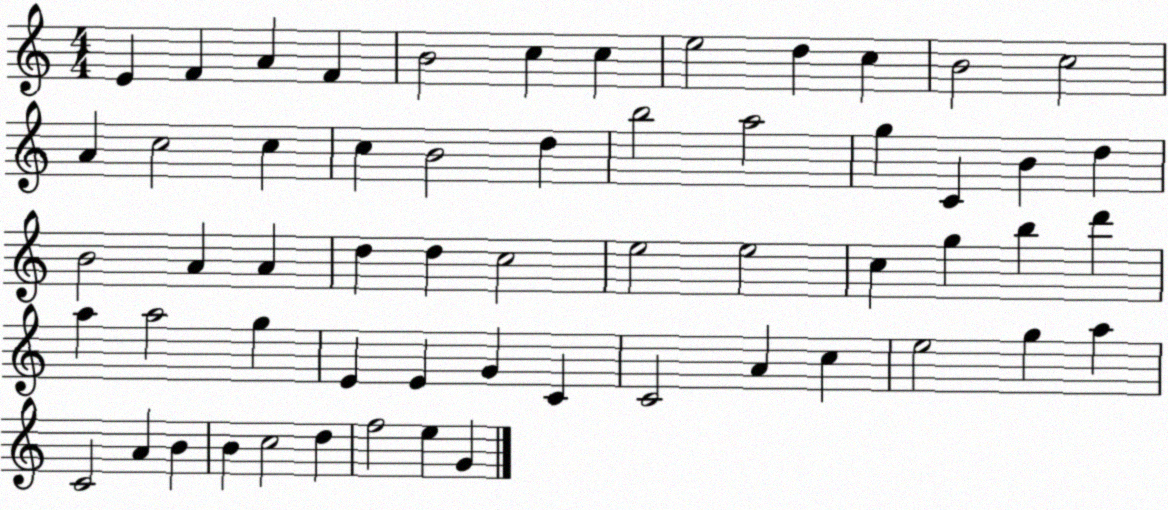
X:1
T:
M:4/4
L:1/8
K:C
E2 F2 A2 F2 | B4 c2 c2 | e4 d2 c2 | B4 c4 |
A2 c4 c2 | c2 B4 d2 | b4 a4 | g2 C2 B2 d2 |
B4 A2 A2 | d2 d2 c4 | e4 e4 | c2 g2 b2 d'2 |
a2 a4 g2 | E2 E2 G2 C2 | C4 A2 c2 | e4 g2 a2 |
C4 A2 B2 | B2 c4 d2 | f4 e2 G2 |]